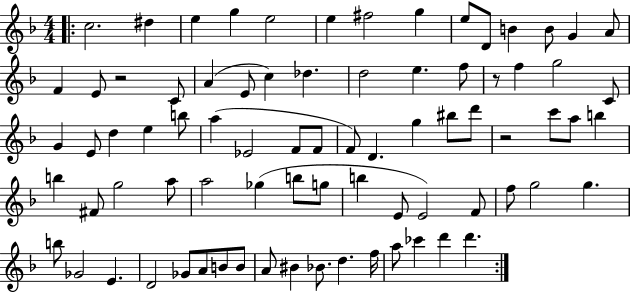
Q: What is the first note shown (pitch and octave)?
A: C5